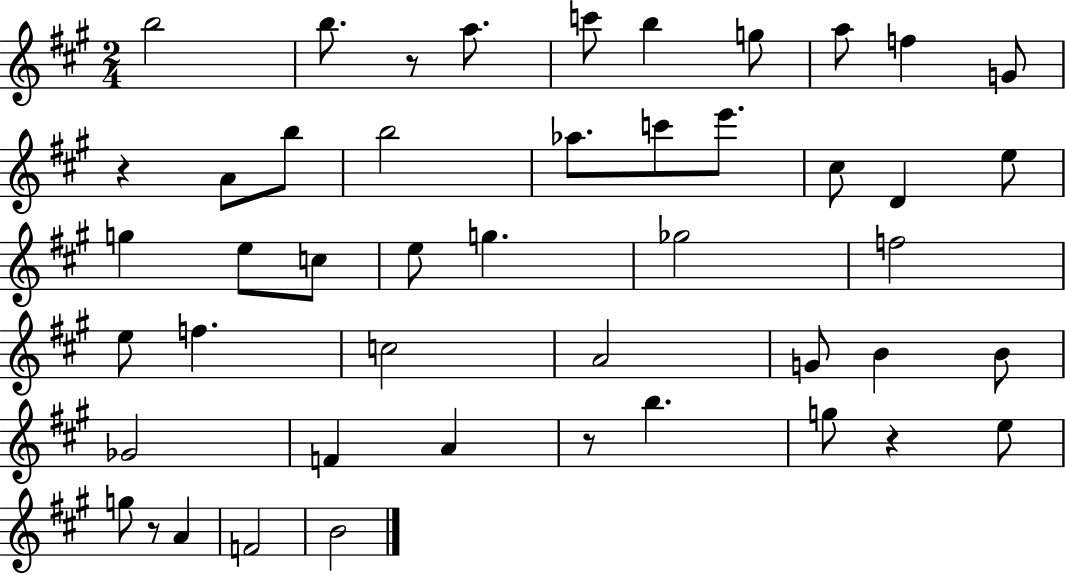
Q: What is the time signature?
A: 2/4